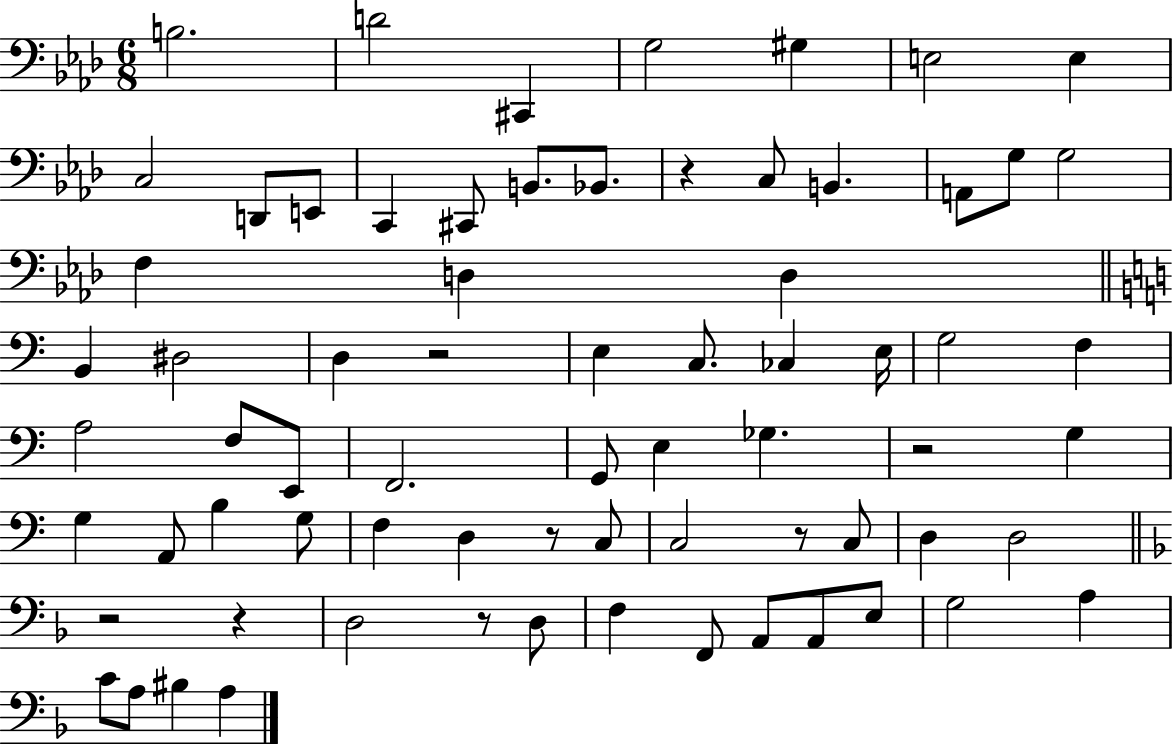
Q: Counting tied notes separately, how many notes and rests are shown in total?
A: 71